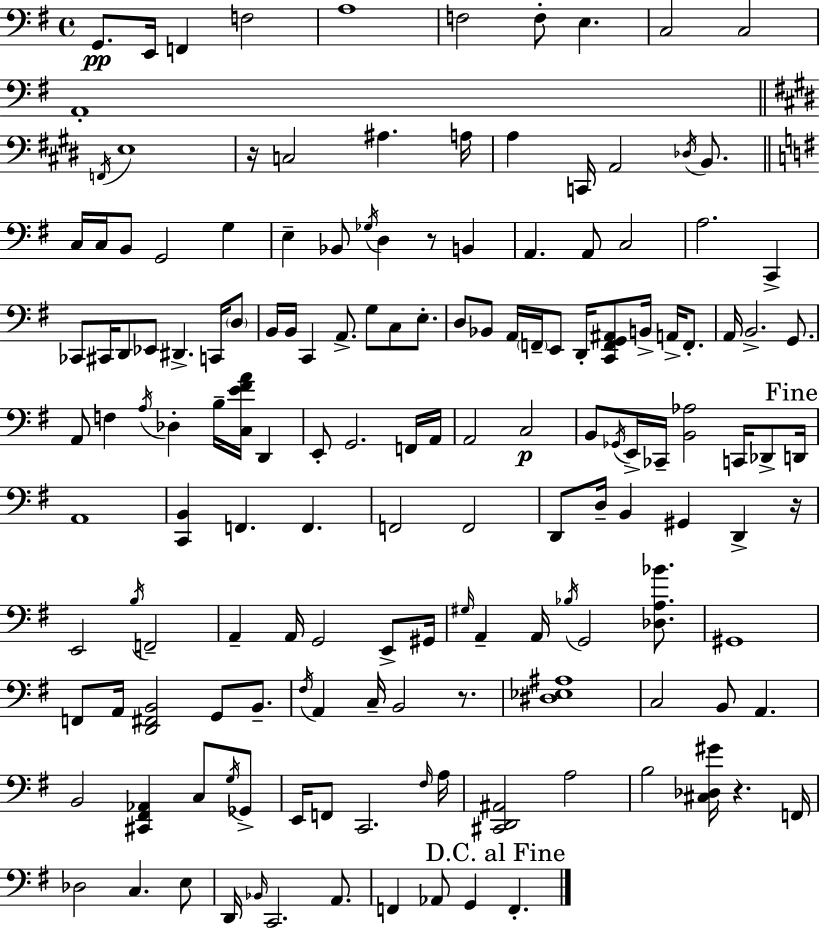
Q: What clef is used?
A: bass